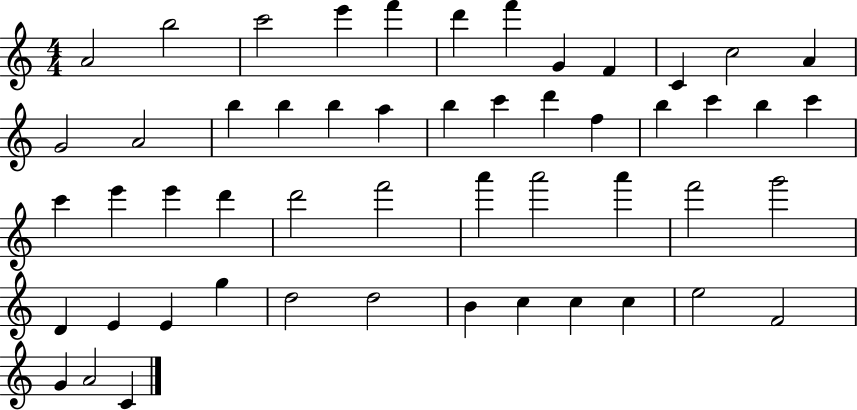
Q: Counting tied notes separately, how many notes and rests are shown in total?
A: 52